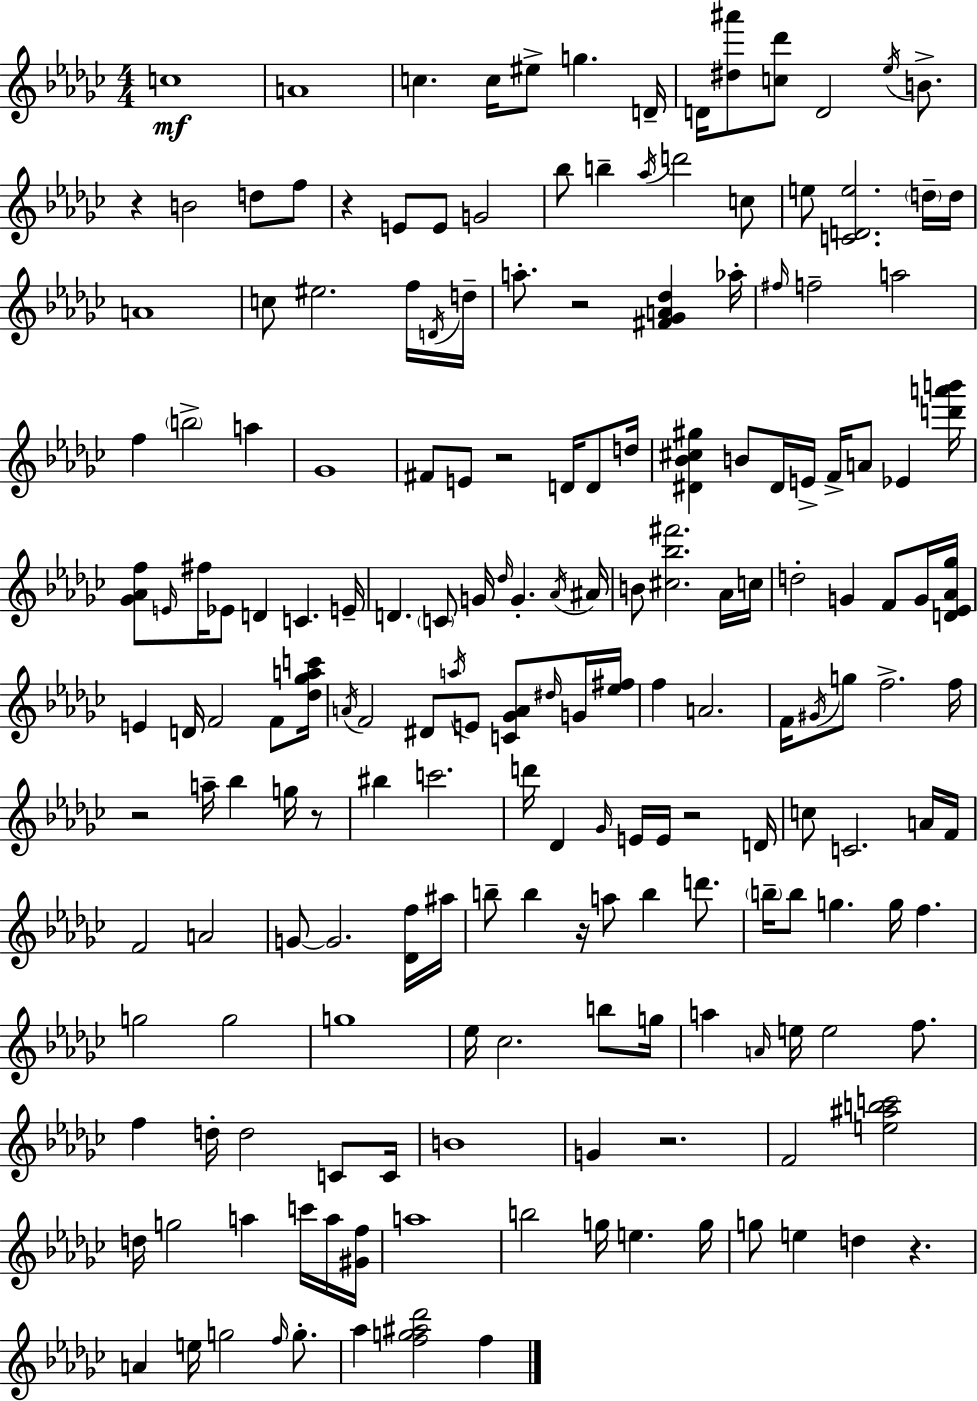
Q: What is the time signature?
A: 4/4